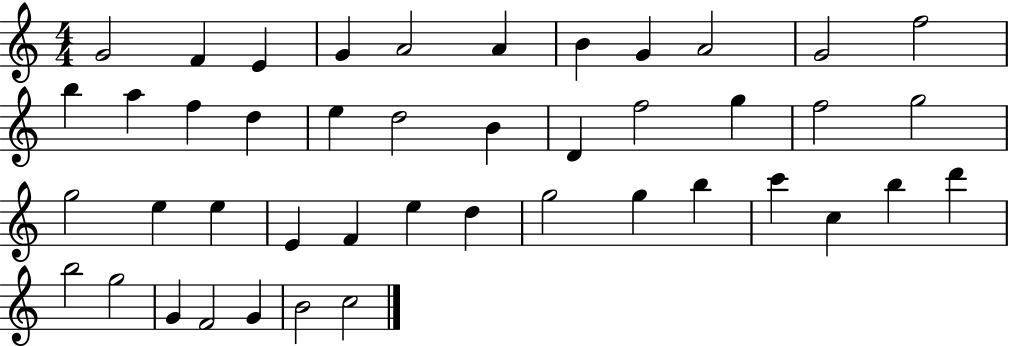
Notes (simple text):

G4/h F4/q E4/q G4/q A4/h A4/q B4/q G4/q A4/h G4/h F5/h B5/q A5/q F5/q D5/q E5/q D5/h B4/q D4/q F5/h G5/q F5/h G5/h G5/h E5/q E5/q E4/q F4/q E5/q D5/q G5/h G5/q B5/q C6/q C5/q B5/q D6/q B5/h G5/h G4/q F4/h G4/q B4/h C5/h